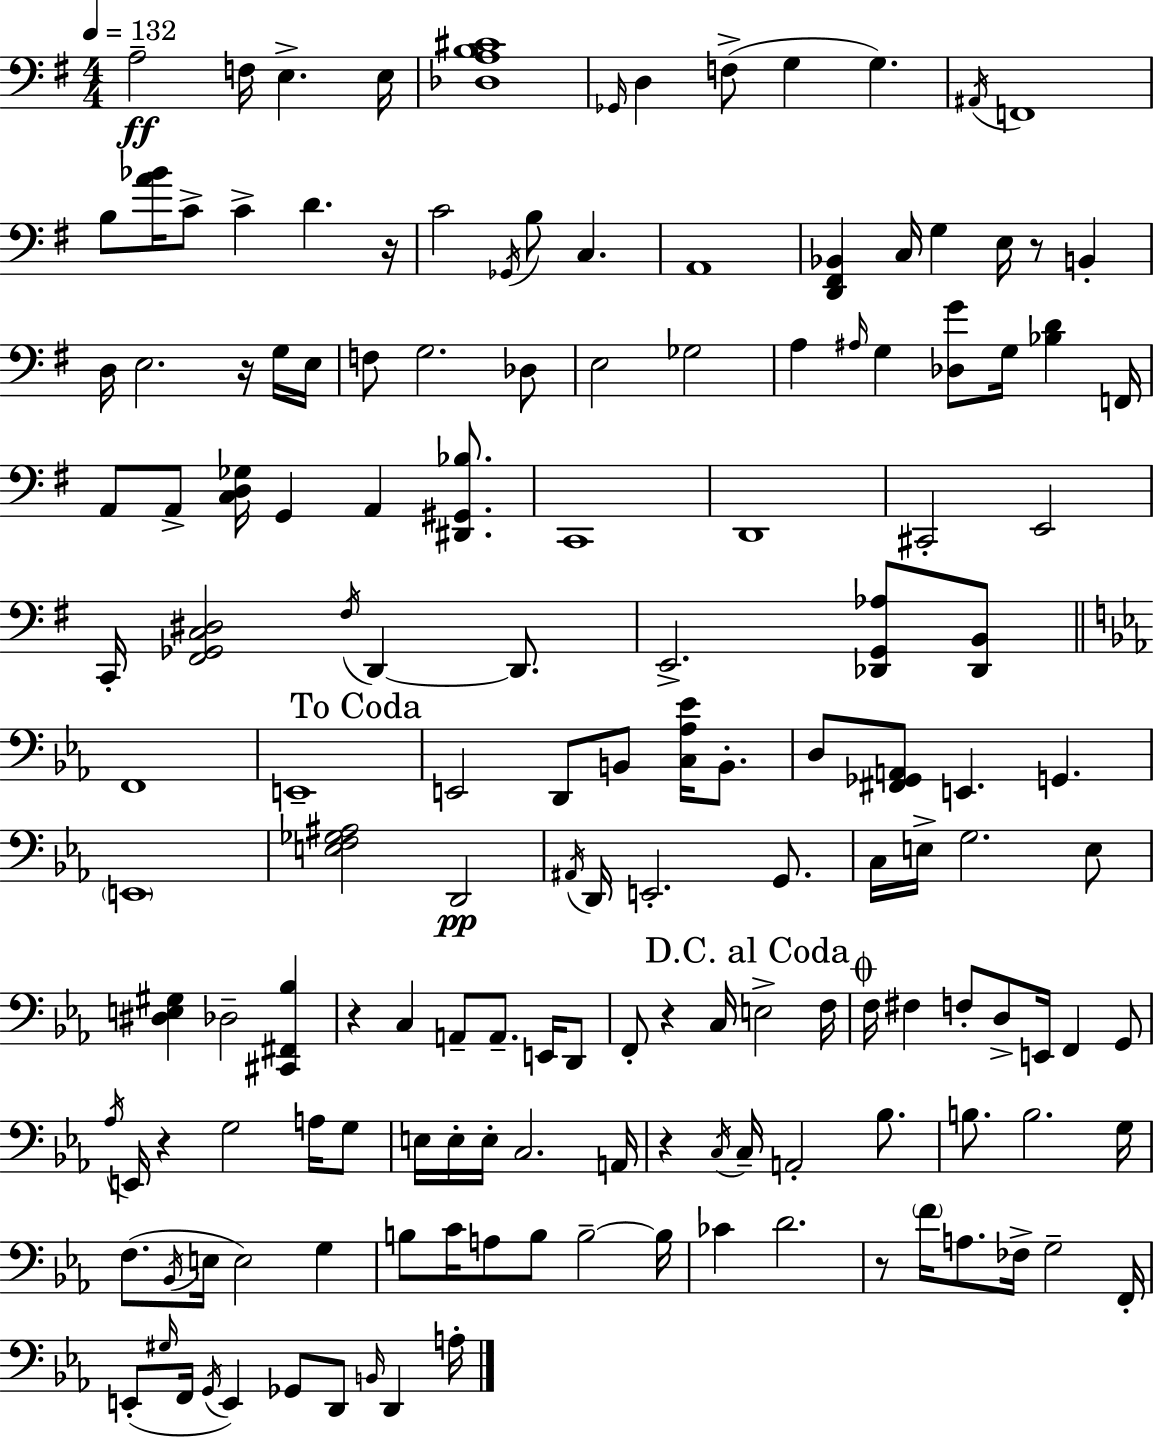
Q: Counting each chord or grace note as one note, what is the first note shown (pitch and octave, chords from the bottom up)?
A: A3